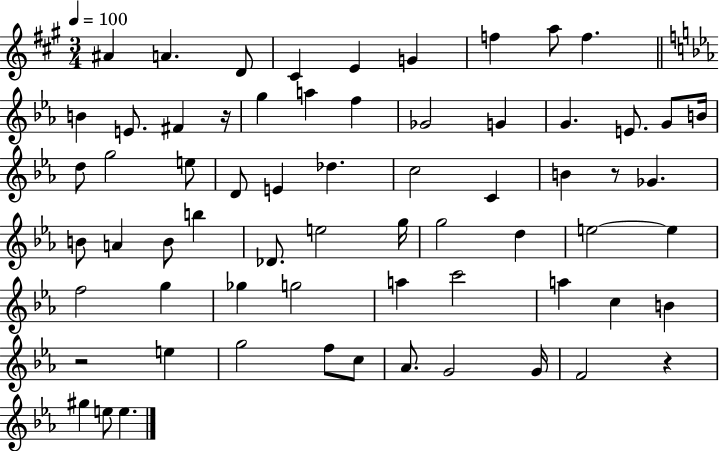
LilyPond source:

{
  \clef treble
  \numericTimeSignature
  \time 3/4
  \key a \major
  \tempo 4 = 100
  ais'4 a'4. d'8 | cis'4 e'4 g'4 | f''4 a''8 f''4. | \bar "||" \break \key ees \major b'4 e'8. fis'4 r16 | g''4 a''4 f''4 | ges'2 g'4 | g'4. e'8. g'8 b'16 | \break d''8 g''2 e''8 | d'8 e'4 des''4. | c''2 c'4 | b'4 r8 ges'4. | \break b'8 a'4 b'8 b''4 | des'8. e''2 g''16 | g''2 d''4 | e''2~ e''4 | \break f''2 g''4 | ges''4 g''2 | a''4 c'''2 | a''4 c''4 b'4 | \break r2 e''4 | g''2 f''8 c''8 | aes'8. g'2 g'16 | f'2 r4 | \break gis''4 e''8 e''4. | \bar "|."
}